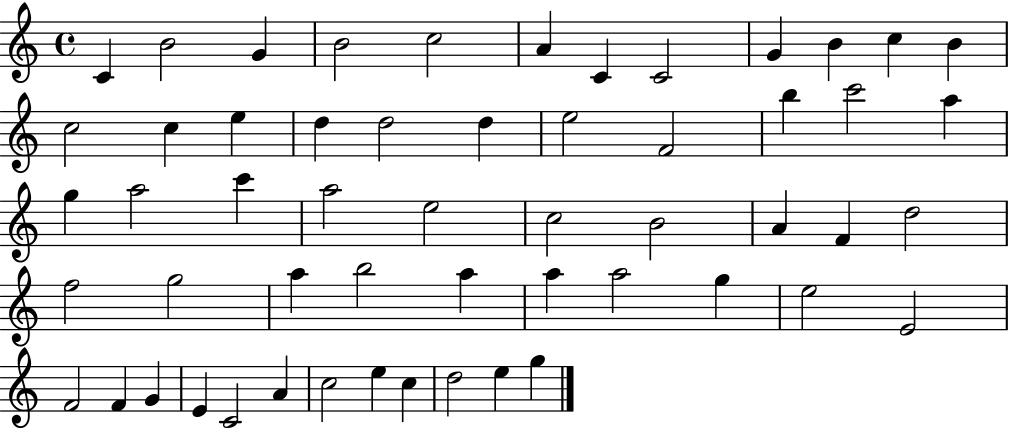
C4/q B4/h G4/q B4/h C5/h A4/q C4/q C4/h G4/q B4/q C5/q B4/q C5/h C5/q E5/q D5/q D5/h D5/q E5/h F4/h B5/q C6/h A5/q G5/q A5/h C6/q A5/h E5/h C5/h B4/h A4/q F4/q D5/h F5/h G5/h A5/q B5/h A5/q A5/q A5/h G5/q E5/h E4/h F4/h F4/q G4/q E4/q C4/h A4/q C5/h E5/q C5/q D5/h E5/q G5/q